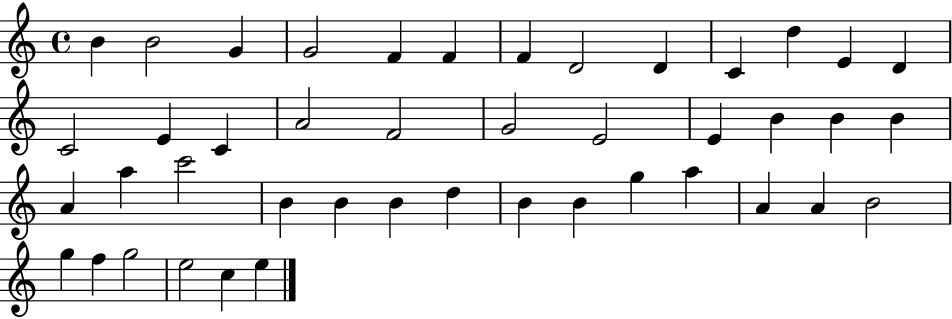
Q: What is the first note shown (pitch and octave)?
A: B4